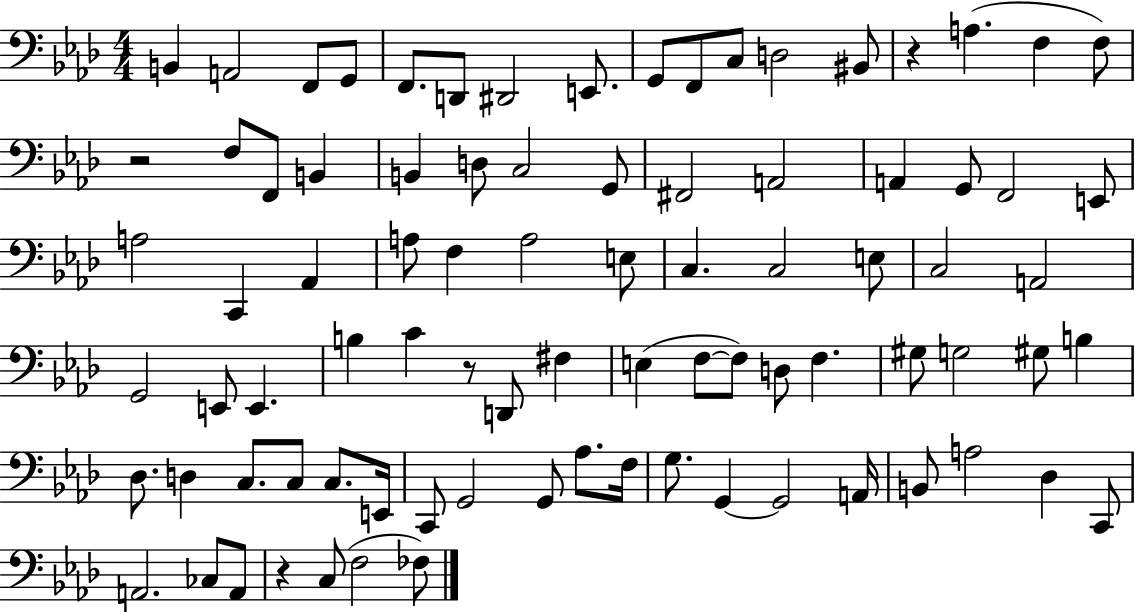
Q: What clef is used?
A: bass